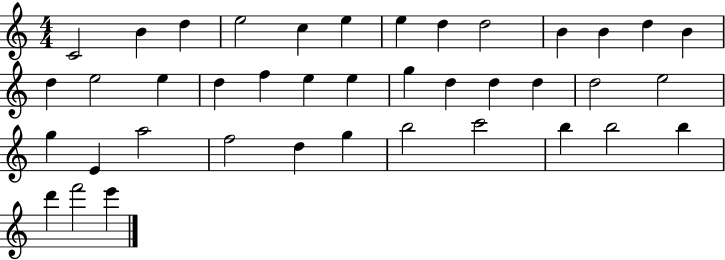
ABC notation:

X:1
T:
M:4/4
L:1/8
K:C
C4 B2 d2 | e4 c2 e2 | e2 d2 d4 | B2 B2 d2 B2 |
d2 e4 e2 | d2 f2 e2 e2 | g2 d2 d2 d2 | d4 e4 |
g2 E2 a4 | f4 d2 g2 | b4 c'4 | b2 b4 b2 |
d'2 f'4 e'2 |]